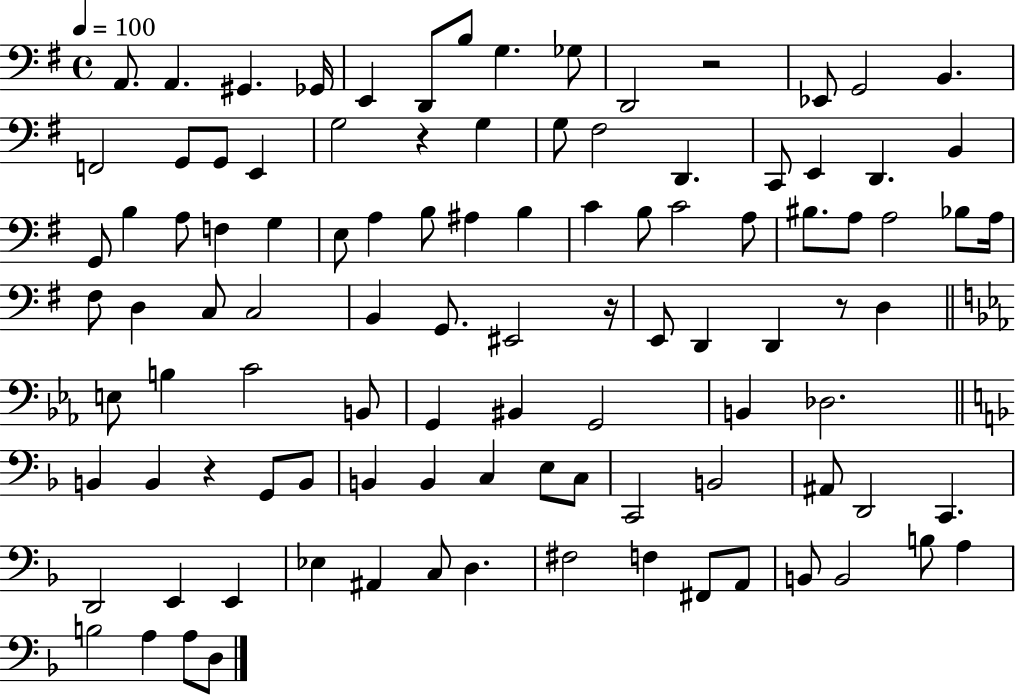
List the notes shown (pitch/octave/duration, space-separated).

A2/e. A2/q. G#2/q. Gb2/s E2/q D2/e B3/e G3/q. Gb3/e D2/h R/h Eb2/e G2/h B2/q. F2/h G2/e G2/e E2/q G3/h R/q G3/q G3/e F#3/h D2/q. C2/e E2/q D2/q. B2/q G2/e B3/q A3/e F3/q G3/q E3/e A3/q B3/e A#3/q B3/q C4/q B3/e C4/h A3/e B#3/e. A3/e A3/h Bb3/e A3/s F#3/e D3/q C3/e C3/h B2/q G2/e. E#2/h R/s E2/e D2/q D2/q R/e D3/q E3/e B3/q C4/h B2/e G2/q B#2/q G2/h B2/q Db3/h. B2/q B2/q R/q G2/e B2/e B2/q B2/q C3/q E3/e C3/e C2/h B2/h A#2/e D2/h C2/q. D2/h E2/q E2/q Eb3/q A#2/q C3/e D3/q. F#3/h F3/q F#2/e A2/e B2/e B2/h B3/e A3/q B3/h A3/q A3/e D3/e